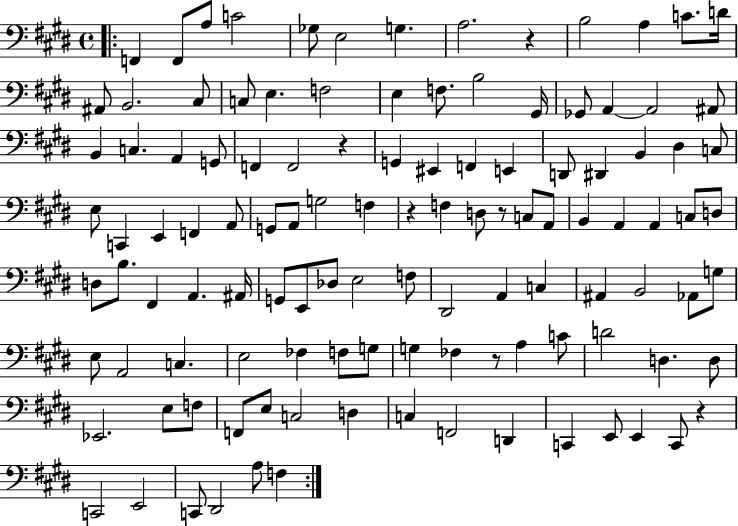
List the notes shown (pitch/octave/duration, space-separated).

F2/q F2/e A3/e C4/h Gb3/e E3/h G3/q. A3/h. R/q B3/h A3/q C4/e. D4/s A#2/e B2/h. C#3/e C3/e E3/q. F3/h E3/q F3/e. B3/h G#2/s Gb2/e A2/q A2/h A#2/e B2/q C3/q. A2/q G2/e F2/q F2/h R/q G2/q E#2/q F2/q E2/q D2/e D#2/q B2/q D#3/q C3/e E3/e C2/q E2/q F2/q A2/e G2/e A2/e G3/h F3/q R/q F3/q D3/e R/e C3/e A2/e B2/q A2/q A2/q C3/e D3/e D3/e B3/e. F#2/q A2/q. A#2/s G2/e E2/e Db3/e E3/h F3/e D#2/h A2/q C3/q A#2/q B2/h Ab2/e G3/e E3/e A2/h C3/q. E3/h Fb3/q F3/e G3/e G3/q Fb3/q R/e A3/q C4/e D4/h D3/q. D3/e Eb2/h. E3/e F3/e F2/e E3/e C3/h D3/q C3/q F2/h D2/q C2/q E2/e E2/q C2/e R/q C2/h E2/h C2/e D#2/h A3/e F3/q